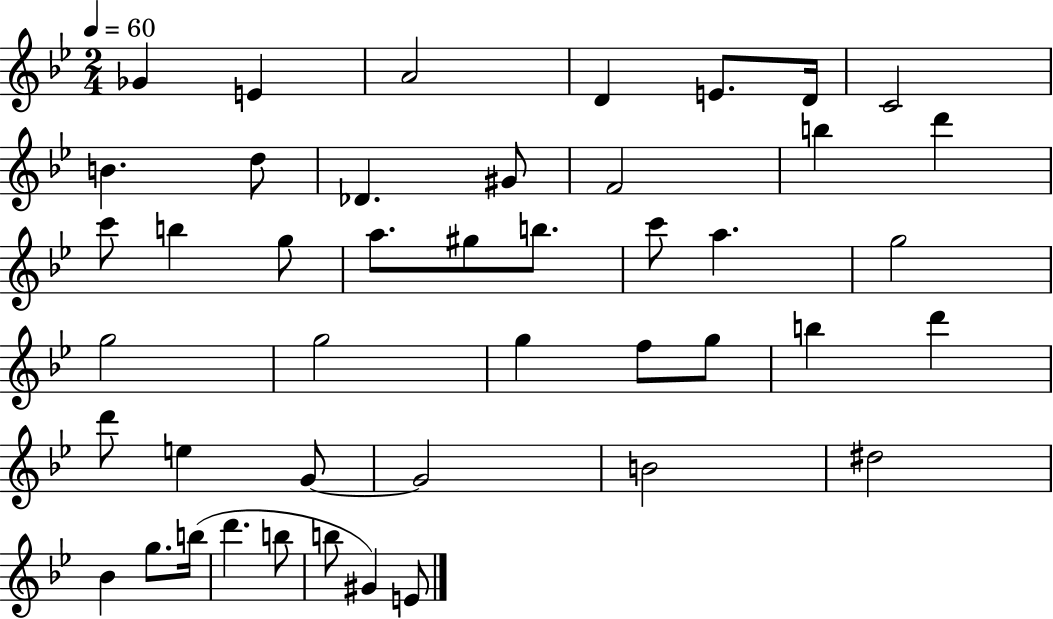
{
  \clef treble
  \numericTimeSignature
  \time 2/4
  \key bes \major
  \tempo 4 = 60
  ges'4 e'4 | a'2 | d'4 e'8. d'16 | c'2 | \break b'4. d''8 | des'4. gis'8 | f'2 | b''4 d'''4 | \break c'''8 b''4 g''8 | a''8. gis''8 b''8. | c'''8 a''4. | g''2 | \break g''2 | g''2 | g''4 f''8 g''8 | b''4 d'''4 | \break d'''8 e''4 g'8~ | g'2 | b'2 | dis''2 | \break bes'4 g''8. b''16( | d'''4. b''8 | b''8 gis'4) e'8 | \bar "|."
}